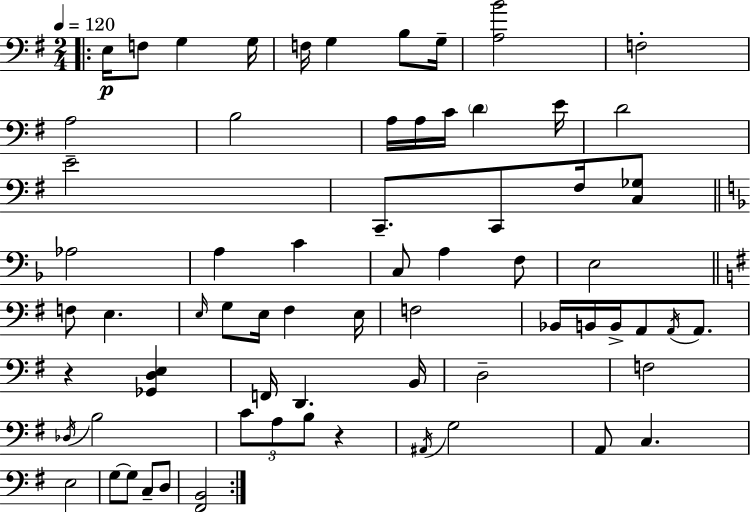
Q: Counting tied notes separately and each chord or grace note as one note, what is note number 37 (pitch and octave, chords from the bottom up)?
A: E3